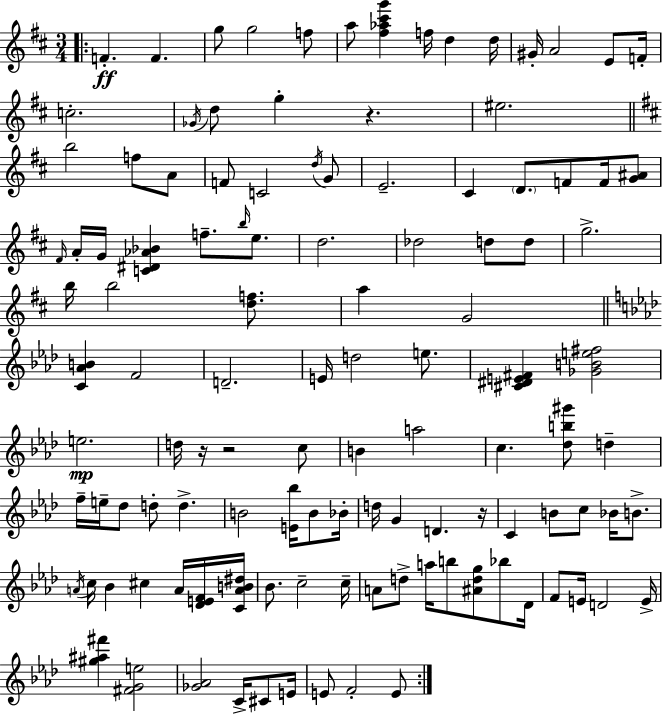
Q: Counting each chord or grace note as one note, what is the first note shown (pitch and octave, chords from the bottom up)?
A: F4